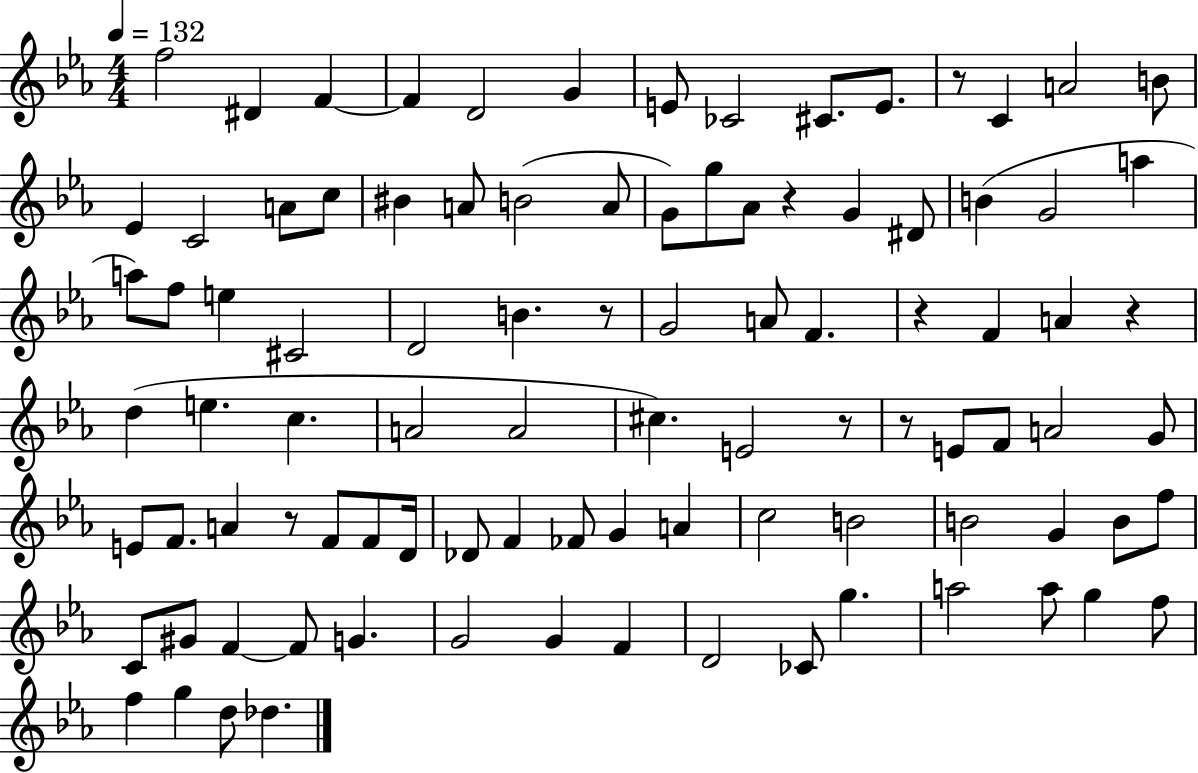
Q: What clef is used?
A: treble